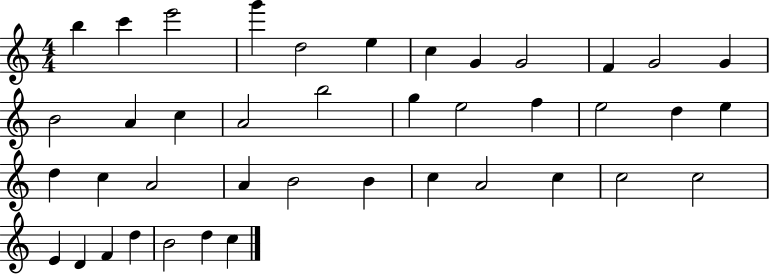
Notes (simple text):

B5/q C6/q E6/h G6/q D5/h E5/q C5/q G4/q G4/h F4/q G4/h G4/q B4/h A4/q C5/q A4/h B5/h G5/q E5/h F5/q E5/h D5/q E5/q D5/q C5/q A4/h A4/q B4/h B4/q C5/q A4/h C5/q C5/h C5/h E4/q D4/q F4/q D5/q B4/h D5/q C5/q